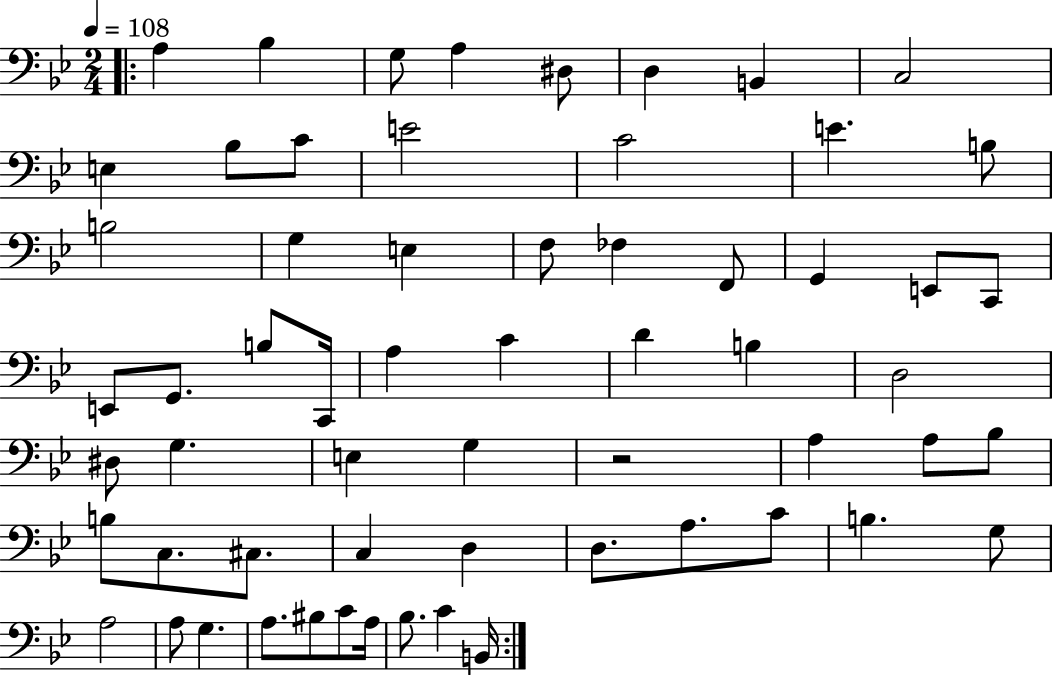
{
  \clef bass
  \numericTimeSignature
  \time 2/4
  \key bes \major
  \tempo 4 = 108
  \repeat volta 2 { \bar ".|:" a4 bes4 | g8 a4 dis8 | d4 b,4 | c2 | \break e4 bes8 c'8 | e'2 | c'2 | e'4. b8 | \break b2 | g4 e4 | f8 fes4 f,8 | g,4 e,8 c,8 | \break e,8 g,8. b8 c,16 | a4 c'4 | d'4 b4 | d2 | \break dis8 g4. | e4 g4 | r2 | a4 a8 bes8 | \break b8 c8. cis8. | c4 d4 | d8. a8. c'8 | b4. g8 | \break a2 | a8 g4. | a8. bis8 c'8 a16 | bes8. c'4 b,16 | \break }
}